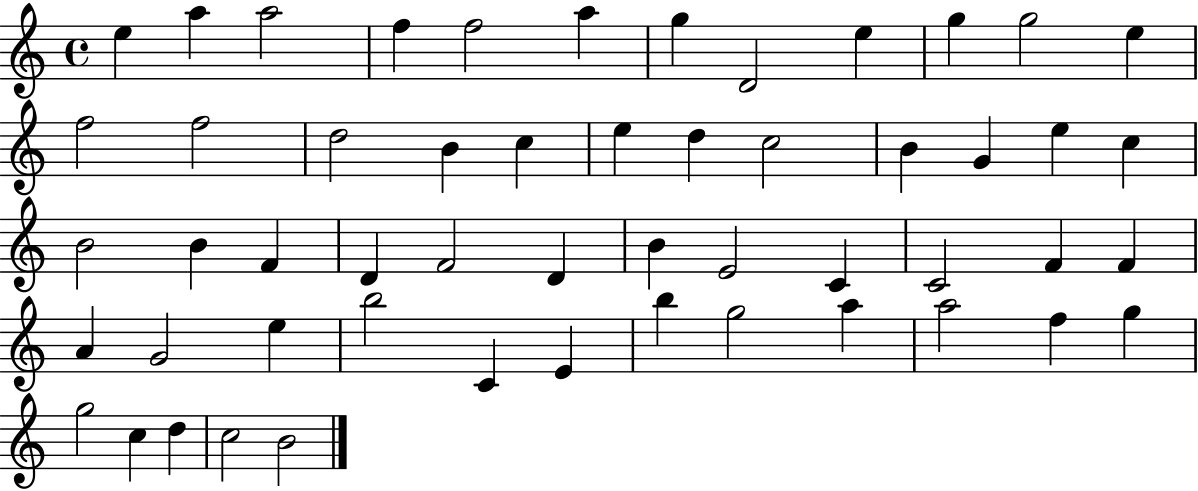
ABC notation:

X:1
T:
M:C
L:1/8
K:C
e2 a2 a4 | f2 f4 a2 | g2 D4 e2 | g2 g4 e2 |
f4 f4 | d4 B2 c2 | e2 d2 c4 | B2 G2 e2 c2 |
B4 B2 F2 | D2 F4 D2 | B2 E4 C2 | C4 F2 F2 |
A2 G4 e2 | b4 C2 E2 | b2 g4 a2 | a4 f2 g2 |
g4 c2 d2 | c4 B4 |]